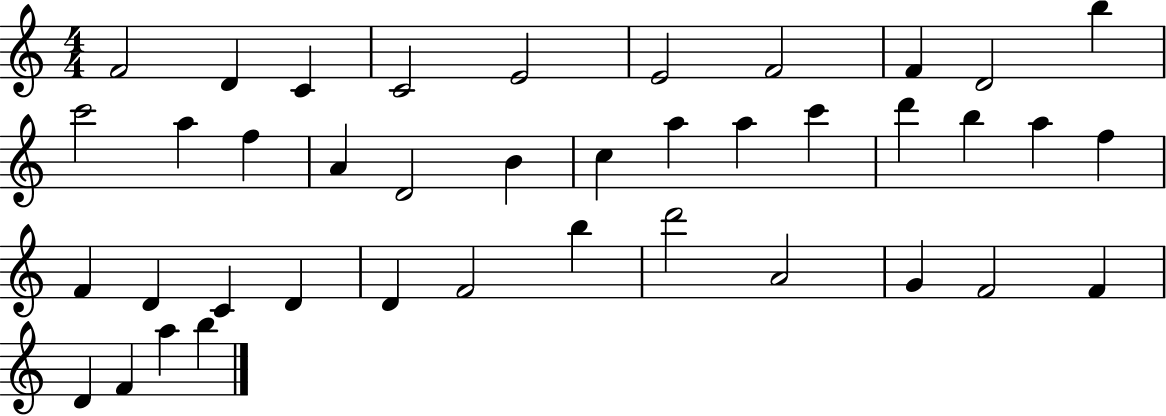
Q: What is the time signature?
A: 4/4